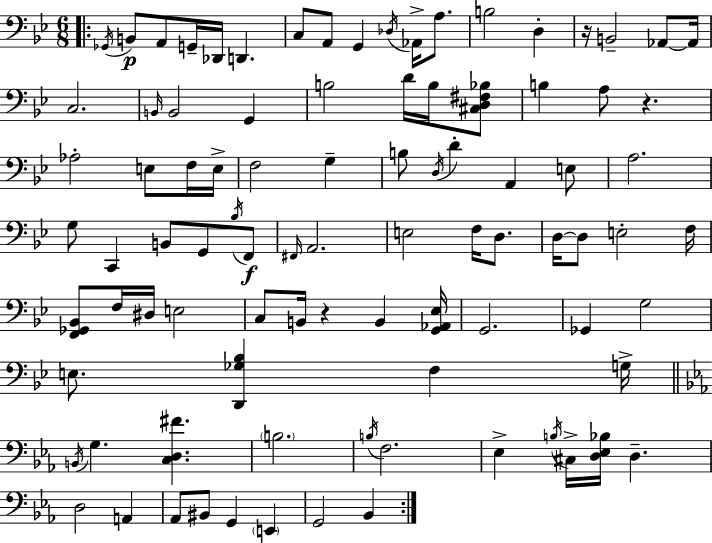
{Gb2/s} B2/e A2/e G2/s Db2/s D2/q. C3/e A2/e G2/q {Db3/s} Ab2/s A3/e. B3/h D3/q R/s B2/h Ab2/e Ab2/s C3/h. {B2/s} B2/h G2/q B3/h D4/s B3/s [C#3,D3,F#3,Bb3]/e B3/q A3/e R/q. Ab3/h E3/e F3/s E3/s F3/h G3/q B3/e {D3/s} D4/q A2/q E3/e A3/h. G3/e C2/q B2/e G2/e {Bb3/s} F2/e {F#2/s} A2/h. E3/h F3/s D3/e. D3/s D3/e E3/h F3/s [F2,Gb2,Bb2]/e F3/s D#3/s E3/h C3/e B2/s R/q B2/q [G2,Ab2,Eb3]/s G2/h. Gb2/q G3/h E3/e. [D2,Gb3,Bb3]/q F3/q G3/s {B2/s} G3/q. [C3,D3,F#4]/q. B3/h. {B3/s} F3/h. Eb3/q {B3/s} C#3/s [D3,Eb3,Bb3]/s D3/q. D3/h A2/q Ab2/e B#2/e G2/q E2/q G2/h Bb2/q